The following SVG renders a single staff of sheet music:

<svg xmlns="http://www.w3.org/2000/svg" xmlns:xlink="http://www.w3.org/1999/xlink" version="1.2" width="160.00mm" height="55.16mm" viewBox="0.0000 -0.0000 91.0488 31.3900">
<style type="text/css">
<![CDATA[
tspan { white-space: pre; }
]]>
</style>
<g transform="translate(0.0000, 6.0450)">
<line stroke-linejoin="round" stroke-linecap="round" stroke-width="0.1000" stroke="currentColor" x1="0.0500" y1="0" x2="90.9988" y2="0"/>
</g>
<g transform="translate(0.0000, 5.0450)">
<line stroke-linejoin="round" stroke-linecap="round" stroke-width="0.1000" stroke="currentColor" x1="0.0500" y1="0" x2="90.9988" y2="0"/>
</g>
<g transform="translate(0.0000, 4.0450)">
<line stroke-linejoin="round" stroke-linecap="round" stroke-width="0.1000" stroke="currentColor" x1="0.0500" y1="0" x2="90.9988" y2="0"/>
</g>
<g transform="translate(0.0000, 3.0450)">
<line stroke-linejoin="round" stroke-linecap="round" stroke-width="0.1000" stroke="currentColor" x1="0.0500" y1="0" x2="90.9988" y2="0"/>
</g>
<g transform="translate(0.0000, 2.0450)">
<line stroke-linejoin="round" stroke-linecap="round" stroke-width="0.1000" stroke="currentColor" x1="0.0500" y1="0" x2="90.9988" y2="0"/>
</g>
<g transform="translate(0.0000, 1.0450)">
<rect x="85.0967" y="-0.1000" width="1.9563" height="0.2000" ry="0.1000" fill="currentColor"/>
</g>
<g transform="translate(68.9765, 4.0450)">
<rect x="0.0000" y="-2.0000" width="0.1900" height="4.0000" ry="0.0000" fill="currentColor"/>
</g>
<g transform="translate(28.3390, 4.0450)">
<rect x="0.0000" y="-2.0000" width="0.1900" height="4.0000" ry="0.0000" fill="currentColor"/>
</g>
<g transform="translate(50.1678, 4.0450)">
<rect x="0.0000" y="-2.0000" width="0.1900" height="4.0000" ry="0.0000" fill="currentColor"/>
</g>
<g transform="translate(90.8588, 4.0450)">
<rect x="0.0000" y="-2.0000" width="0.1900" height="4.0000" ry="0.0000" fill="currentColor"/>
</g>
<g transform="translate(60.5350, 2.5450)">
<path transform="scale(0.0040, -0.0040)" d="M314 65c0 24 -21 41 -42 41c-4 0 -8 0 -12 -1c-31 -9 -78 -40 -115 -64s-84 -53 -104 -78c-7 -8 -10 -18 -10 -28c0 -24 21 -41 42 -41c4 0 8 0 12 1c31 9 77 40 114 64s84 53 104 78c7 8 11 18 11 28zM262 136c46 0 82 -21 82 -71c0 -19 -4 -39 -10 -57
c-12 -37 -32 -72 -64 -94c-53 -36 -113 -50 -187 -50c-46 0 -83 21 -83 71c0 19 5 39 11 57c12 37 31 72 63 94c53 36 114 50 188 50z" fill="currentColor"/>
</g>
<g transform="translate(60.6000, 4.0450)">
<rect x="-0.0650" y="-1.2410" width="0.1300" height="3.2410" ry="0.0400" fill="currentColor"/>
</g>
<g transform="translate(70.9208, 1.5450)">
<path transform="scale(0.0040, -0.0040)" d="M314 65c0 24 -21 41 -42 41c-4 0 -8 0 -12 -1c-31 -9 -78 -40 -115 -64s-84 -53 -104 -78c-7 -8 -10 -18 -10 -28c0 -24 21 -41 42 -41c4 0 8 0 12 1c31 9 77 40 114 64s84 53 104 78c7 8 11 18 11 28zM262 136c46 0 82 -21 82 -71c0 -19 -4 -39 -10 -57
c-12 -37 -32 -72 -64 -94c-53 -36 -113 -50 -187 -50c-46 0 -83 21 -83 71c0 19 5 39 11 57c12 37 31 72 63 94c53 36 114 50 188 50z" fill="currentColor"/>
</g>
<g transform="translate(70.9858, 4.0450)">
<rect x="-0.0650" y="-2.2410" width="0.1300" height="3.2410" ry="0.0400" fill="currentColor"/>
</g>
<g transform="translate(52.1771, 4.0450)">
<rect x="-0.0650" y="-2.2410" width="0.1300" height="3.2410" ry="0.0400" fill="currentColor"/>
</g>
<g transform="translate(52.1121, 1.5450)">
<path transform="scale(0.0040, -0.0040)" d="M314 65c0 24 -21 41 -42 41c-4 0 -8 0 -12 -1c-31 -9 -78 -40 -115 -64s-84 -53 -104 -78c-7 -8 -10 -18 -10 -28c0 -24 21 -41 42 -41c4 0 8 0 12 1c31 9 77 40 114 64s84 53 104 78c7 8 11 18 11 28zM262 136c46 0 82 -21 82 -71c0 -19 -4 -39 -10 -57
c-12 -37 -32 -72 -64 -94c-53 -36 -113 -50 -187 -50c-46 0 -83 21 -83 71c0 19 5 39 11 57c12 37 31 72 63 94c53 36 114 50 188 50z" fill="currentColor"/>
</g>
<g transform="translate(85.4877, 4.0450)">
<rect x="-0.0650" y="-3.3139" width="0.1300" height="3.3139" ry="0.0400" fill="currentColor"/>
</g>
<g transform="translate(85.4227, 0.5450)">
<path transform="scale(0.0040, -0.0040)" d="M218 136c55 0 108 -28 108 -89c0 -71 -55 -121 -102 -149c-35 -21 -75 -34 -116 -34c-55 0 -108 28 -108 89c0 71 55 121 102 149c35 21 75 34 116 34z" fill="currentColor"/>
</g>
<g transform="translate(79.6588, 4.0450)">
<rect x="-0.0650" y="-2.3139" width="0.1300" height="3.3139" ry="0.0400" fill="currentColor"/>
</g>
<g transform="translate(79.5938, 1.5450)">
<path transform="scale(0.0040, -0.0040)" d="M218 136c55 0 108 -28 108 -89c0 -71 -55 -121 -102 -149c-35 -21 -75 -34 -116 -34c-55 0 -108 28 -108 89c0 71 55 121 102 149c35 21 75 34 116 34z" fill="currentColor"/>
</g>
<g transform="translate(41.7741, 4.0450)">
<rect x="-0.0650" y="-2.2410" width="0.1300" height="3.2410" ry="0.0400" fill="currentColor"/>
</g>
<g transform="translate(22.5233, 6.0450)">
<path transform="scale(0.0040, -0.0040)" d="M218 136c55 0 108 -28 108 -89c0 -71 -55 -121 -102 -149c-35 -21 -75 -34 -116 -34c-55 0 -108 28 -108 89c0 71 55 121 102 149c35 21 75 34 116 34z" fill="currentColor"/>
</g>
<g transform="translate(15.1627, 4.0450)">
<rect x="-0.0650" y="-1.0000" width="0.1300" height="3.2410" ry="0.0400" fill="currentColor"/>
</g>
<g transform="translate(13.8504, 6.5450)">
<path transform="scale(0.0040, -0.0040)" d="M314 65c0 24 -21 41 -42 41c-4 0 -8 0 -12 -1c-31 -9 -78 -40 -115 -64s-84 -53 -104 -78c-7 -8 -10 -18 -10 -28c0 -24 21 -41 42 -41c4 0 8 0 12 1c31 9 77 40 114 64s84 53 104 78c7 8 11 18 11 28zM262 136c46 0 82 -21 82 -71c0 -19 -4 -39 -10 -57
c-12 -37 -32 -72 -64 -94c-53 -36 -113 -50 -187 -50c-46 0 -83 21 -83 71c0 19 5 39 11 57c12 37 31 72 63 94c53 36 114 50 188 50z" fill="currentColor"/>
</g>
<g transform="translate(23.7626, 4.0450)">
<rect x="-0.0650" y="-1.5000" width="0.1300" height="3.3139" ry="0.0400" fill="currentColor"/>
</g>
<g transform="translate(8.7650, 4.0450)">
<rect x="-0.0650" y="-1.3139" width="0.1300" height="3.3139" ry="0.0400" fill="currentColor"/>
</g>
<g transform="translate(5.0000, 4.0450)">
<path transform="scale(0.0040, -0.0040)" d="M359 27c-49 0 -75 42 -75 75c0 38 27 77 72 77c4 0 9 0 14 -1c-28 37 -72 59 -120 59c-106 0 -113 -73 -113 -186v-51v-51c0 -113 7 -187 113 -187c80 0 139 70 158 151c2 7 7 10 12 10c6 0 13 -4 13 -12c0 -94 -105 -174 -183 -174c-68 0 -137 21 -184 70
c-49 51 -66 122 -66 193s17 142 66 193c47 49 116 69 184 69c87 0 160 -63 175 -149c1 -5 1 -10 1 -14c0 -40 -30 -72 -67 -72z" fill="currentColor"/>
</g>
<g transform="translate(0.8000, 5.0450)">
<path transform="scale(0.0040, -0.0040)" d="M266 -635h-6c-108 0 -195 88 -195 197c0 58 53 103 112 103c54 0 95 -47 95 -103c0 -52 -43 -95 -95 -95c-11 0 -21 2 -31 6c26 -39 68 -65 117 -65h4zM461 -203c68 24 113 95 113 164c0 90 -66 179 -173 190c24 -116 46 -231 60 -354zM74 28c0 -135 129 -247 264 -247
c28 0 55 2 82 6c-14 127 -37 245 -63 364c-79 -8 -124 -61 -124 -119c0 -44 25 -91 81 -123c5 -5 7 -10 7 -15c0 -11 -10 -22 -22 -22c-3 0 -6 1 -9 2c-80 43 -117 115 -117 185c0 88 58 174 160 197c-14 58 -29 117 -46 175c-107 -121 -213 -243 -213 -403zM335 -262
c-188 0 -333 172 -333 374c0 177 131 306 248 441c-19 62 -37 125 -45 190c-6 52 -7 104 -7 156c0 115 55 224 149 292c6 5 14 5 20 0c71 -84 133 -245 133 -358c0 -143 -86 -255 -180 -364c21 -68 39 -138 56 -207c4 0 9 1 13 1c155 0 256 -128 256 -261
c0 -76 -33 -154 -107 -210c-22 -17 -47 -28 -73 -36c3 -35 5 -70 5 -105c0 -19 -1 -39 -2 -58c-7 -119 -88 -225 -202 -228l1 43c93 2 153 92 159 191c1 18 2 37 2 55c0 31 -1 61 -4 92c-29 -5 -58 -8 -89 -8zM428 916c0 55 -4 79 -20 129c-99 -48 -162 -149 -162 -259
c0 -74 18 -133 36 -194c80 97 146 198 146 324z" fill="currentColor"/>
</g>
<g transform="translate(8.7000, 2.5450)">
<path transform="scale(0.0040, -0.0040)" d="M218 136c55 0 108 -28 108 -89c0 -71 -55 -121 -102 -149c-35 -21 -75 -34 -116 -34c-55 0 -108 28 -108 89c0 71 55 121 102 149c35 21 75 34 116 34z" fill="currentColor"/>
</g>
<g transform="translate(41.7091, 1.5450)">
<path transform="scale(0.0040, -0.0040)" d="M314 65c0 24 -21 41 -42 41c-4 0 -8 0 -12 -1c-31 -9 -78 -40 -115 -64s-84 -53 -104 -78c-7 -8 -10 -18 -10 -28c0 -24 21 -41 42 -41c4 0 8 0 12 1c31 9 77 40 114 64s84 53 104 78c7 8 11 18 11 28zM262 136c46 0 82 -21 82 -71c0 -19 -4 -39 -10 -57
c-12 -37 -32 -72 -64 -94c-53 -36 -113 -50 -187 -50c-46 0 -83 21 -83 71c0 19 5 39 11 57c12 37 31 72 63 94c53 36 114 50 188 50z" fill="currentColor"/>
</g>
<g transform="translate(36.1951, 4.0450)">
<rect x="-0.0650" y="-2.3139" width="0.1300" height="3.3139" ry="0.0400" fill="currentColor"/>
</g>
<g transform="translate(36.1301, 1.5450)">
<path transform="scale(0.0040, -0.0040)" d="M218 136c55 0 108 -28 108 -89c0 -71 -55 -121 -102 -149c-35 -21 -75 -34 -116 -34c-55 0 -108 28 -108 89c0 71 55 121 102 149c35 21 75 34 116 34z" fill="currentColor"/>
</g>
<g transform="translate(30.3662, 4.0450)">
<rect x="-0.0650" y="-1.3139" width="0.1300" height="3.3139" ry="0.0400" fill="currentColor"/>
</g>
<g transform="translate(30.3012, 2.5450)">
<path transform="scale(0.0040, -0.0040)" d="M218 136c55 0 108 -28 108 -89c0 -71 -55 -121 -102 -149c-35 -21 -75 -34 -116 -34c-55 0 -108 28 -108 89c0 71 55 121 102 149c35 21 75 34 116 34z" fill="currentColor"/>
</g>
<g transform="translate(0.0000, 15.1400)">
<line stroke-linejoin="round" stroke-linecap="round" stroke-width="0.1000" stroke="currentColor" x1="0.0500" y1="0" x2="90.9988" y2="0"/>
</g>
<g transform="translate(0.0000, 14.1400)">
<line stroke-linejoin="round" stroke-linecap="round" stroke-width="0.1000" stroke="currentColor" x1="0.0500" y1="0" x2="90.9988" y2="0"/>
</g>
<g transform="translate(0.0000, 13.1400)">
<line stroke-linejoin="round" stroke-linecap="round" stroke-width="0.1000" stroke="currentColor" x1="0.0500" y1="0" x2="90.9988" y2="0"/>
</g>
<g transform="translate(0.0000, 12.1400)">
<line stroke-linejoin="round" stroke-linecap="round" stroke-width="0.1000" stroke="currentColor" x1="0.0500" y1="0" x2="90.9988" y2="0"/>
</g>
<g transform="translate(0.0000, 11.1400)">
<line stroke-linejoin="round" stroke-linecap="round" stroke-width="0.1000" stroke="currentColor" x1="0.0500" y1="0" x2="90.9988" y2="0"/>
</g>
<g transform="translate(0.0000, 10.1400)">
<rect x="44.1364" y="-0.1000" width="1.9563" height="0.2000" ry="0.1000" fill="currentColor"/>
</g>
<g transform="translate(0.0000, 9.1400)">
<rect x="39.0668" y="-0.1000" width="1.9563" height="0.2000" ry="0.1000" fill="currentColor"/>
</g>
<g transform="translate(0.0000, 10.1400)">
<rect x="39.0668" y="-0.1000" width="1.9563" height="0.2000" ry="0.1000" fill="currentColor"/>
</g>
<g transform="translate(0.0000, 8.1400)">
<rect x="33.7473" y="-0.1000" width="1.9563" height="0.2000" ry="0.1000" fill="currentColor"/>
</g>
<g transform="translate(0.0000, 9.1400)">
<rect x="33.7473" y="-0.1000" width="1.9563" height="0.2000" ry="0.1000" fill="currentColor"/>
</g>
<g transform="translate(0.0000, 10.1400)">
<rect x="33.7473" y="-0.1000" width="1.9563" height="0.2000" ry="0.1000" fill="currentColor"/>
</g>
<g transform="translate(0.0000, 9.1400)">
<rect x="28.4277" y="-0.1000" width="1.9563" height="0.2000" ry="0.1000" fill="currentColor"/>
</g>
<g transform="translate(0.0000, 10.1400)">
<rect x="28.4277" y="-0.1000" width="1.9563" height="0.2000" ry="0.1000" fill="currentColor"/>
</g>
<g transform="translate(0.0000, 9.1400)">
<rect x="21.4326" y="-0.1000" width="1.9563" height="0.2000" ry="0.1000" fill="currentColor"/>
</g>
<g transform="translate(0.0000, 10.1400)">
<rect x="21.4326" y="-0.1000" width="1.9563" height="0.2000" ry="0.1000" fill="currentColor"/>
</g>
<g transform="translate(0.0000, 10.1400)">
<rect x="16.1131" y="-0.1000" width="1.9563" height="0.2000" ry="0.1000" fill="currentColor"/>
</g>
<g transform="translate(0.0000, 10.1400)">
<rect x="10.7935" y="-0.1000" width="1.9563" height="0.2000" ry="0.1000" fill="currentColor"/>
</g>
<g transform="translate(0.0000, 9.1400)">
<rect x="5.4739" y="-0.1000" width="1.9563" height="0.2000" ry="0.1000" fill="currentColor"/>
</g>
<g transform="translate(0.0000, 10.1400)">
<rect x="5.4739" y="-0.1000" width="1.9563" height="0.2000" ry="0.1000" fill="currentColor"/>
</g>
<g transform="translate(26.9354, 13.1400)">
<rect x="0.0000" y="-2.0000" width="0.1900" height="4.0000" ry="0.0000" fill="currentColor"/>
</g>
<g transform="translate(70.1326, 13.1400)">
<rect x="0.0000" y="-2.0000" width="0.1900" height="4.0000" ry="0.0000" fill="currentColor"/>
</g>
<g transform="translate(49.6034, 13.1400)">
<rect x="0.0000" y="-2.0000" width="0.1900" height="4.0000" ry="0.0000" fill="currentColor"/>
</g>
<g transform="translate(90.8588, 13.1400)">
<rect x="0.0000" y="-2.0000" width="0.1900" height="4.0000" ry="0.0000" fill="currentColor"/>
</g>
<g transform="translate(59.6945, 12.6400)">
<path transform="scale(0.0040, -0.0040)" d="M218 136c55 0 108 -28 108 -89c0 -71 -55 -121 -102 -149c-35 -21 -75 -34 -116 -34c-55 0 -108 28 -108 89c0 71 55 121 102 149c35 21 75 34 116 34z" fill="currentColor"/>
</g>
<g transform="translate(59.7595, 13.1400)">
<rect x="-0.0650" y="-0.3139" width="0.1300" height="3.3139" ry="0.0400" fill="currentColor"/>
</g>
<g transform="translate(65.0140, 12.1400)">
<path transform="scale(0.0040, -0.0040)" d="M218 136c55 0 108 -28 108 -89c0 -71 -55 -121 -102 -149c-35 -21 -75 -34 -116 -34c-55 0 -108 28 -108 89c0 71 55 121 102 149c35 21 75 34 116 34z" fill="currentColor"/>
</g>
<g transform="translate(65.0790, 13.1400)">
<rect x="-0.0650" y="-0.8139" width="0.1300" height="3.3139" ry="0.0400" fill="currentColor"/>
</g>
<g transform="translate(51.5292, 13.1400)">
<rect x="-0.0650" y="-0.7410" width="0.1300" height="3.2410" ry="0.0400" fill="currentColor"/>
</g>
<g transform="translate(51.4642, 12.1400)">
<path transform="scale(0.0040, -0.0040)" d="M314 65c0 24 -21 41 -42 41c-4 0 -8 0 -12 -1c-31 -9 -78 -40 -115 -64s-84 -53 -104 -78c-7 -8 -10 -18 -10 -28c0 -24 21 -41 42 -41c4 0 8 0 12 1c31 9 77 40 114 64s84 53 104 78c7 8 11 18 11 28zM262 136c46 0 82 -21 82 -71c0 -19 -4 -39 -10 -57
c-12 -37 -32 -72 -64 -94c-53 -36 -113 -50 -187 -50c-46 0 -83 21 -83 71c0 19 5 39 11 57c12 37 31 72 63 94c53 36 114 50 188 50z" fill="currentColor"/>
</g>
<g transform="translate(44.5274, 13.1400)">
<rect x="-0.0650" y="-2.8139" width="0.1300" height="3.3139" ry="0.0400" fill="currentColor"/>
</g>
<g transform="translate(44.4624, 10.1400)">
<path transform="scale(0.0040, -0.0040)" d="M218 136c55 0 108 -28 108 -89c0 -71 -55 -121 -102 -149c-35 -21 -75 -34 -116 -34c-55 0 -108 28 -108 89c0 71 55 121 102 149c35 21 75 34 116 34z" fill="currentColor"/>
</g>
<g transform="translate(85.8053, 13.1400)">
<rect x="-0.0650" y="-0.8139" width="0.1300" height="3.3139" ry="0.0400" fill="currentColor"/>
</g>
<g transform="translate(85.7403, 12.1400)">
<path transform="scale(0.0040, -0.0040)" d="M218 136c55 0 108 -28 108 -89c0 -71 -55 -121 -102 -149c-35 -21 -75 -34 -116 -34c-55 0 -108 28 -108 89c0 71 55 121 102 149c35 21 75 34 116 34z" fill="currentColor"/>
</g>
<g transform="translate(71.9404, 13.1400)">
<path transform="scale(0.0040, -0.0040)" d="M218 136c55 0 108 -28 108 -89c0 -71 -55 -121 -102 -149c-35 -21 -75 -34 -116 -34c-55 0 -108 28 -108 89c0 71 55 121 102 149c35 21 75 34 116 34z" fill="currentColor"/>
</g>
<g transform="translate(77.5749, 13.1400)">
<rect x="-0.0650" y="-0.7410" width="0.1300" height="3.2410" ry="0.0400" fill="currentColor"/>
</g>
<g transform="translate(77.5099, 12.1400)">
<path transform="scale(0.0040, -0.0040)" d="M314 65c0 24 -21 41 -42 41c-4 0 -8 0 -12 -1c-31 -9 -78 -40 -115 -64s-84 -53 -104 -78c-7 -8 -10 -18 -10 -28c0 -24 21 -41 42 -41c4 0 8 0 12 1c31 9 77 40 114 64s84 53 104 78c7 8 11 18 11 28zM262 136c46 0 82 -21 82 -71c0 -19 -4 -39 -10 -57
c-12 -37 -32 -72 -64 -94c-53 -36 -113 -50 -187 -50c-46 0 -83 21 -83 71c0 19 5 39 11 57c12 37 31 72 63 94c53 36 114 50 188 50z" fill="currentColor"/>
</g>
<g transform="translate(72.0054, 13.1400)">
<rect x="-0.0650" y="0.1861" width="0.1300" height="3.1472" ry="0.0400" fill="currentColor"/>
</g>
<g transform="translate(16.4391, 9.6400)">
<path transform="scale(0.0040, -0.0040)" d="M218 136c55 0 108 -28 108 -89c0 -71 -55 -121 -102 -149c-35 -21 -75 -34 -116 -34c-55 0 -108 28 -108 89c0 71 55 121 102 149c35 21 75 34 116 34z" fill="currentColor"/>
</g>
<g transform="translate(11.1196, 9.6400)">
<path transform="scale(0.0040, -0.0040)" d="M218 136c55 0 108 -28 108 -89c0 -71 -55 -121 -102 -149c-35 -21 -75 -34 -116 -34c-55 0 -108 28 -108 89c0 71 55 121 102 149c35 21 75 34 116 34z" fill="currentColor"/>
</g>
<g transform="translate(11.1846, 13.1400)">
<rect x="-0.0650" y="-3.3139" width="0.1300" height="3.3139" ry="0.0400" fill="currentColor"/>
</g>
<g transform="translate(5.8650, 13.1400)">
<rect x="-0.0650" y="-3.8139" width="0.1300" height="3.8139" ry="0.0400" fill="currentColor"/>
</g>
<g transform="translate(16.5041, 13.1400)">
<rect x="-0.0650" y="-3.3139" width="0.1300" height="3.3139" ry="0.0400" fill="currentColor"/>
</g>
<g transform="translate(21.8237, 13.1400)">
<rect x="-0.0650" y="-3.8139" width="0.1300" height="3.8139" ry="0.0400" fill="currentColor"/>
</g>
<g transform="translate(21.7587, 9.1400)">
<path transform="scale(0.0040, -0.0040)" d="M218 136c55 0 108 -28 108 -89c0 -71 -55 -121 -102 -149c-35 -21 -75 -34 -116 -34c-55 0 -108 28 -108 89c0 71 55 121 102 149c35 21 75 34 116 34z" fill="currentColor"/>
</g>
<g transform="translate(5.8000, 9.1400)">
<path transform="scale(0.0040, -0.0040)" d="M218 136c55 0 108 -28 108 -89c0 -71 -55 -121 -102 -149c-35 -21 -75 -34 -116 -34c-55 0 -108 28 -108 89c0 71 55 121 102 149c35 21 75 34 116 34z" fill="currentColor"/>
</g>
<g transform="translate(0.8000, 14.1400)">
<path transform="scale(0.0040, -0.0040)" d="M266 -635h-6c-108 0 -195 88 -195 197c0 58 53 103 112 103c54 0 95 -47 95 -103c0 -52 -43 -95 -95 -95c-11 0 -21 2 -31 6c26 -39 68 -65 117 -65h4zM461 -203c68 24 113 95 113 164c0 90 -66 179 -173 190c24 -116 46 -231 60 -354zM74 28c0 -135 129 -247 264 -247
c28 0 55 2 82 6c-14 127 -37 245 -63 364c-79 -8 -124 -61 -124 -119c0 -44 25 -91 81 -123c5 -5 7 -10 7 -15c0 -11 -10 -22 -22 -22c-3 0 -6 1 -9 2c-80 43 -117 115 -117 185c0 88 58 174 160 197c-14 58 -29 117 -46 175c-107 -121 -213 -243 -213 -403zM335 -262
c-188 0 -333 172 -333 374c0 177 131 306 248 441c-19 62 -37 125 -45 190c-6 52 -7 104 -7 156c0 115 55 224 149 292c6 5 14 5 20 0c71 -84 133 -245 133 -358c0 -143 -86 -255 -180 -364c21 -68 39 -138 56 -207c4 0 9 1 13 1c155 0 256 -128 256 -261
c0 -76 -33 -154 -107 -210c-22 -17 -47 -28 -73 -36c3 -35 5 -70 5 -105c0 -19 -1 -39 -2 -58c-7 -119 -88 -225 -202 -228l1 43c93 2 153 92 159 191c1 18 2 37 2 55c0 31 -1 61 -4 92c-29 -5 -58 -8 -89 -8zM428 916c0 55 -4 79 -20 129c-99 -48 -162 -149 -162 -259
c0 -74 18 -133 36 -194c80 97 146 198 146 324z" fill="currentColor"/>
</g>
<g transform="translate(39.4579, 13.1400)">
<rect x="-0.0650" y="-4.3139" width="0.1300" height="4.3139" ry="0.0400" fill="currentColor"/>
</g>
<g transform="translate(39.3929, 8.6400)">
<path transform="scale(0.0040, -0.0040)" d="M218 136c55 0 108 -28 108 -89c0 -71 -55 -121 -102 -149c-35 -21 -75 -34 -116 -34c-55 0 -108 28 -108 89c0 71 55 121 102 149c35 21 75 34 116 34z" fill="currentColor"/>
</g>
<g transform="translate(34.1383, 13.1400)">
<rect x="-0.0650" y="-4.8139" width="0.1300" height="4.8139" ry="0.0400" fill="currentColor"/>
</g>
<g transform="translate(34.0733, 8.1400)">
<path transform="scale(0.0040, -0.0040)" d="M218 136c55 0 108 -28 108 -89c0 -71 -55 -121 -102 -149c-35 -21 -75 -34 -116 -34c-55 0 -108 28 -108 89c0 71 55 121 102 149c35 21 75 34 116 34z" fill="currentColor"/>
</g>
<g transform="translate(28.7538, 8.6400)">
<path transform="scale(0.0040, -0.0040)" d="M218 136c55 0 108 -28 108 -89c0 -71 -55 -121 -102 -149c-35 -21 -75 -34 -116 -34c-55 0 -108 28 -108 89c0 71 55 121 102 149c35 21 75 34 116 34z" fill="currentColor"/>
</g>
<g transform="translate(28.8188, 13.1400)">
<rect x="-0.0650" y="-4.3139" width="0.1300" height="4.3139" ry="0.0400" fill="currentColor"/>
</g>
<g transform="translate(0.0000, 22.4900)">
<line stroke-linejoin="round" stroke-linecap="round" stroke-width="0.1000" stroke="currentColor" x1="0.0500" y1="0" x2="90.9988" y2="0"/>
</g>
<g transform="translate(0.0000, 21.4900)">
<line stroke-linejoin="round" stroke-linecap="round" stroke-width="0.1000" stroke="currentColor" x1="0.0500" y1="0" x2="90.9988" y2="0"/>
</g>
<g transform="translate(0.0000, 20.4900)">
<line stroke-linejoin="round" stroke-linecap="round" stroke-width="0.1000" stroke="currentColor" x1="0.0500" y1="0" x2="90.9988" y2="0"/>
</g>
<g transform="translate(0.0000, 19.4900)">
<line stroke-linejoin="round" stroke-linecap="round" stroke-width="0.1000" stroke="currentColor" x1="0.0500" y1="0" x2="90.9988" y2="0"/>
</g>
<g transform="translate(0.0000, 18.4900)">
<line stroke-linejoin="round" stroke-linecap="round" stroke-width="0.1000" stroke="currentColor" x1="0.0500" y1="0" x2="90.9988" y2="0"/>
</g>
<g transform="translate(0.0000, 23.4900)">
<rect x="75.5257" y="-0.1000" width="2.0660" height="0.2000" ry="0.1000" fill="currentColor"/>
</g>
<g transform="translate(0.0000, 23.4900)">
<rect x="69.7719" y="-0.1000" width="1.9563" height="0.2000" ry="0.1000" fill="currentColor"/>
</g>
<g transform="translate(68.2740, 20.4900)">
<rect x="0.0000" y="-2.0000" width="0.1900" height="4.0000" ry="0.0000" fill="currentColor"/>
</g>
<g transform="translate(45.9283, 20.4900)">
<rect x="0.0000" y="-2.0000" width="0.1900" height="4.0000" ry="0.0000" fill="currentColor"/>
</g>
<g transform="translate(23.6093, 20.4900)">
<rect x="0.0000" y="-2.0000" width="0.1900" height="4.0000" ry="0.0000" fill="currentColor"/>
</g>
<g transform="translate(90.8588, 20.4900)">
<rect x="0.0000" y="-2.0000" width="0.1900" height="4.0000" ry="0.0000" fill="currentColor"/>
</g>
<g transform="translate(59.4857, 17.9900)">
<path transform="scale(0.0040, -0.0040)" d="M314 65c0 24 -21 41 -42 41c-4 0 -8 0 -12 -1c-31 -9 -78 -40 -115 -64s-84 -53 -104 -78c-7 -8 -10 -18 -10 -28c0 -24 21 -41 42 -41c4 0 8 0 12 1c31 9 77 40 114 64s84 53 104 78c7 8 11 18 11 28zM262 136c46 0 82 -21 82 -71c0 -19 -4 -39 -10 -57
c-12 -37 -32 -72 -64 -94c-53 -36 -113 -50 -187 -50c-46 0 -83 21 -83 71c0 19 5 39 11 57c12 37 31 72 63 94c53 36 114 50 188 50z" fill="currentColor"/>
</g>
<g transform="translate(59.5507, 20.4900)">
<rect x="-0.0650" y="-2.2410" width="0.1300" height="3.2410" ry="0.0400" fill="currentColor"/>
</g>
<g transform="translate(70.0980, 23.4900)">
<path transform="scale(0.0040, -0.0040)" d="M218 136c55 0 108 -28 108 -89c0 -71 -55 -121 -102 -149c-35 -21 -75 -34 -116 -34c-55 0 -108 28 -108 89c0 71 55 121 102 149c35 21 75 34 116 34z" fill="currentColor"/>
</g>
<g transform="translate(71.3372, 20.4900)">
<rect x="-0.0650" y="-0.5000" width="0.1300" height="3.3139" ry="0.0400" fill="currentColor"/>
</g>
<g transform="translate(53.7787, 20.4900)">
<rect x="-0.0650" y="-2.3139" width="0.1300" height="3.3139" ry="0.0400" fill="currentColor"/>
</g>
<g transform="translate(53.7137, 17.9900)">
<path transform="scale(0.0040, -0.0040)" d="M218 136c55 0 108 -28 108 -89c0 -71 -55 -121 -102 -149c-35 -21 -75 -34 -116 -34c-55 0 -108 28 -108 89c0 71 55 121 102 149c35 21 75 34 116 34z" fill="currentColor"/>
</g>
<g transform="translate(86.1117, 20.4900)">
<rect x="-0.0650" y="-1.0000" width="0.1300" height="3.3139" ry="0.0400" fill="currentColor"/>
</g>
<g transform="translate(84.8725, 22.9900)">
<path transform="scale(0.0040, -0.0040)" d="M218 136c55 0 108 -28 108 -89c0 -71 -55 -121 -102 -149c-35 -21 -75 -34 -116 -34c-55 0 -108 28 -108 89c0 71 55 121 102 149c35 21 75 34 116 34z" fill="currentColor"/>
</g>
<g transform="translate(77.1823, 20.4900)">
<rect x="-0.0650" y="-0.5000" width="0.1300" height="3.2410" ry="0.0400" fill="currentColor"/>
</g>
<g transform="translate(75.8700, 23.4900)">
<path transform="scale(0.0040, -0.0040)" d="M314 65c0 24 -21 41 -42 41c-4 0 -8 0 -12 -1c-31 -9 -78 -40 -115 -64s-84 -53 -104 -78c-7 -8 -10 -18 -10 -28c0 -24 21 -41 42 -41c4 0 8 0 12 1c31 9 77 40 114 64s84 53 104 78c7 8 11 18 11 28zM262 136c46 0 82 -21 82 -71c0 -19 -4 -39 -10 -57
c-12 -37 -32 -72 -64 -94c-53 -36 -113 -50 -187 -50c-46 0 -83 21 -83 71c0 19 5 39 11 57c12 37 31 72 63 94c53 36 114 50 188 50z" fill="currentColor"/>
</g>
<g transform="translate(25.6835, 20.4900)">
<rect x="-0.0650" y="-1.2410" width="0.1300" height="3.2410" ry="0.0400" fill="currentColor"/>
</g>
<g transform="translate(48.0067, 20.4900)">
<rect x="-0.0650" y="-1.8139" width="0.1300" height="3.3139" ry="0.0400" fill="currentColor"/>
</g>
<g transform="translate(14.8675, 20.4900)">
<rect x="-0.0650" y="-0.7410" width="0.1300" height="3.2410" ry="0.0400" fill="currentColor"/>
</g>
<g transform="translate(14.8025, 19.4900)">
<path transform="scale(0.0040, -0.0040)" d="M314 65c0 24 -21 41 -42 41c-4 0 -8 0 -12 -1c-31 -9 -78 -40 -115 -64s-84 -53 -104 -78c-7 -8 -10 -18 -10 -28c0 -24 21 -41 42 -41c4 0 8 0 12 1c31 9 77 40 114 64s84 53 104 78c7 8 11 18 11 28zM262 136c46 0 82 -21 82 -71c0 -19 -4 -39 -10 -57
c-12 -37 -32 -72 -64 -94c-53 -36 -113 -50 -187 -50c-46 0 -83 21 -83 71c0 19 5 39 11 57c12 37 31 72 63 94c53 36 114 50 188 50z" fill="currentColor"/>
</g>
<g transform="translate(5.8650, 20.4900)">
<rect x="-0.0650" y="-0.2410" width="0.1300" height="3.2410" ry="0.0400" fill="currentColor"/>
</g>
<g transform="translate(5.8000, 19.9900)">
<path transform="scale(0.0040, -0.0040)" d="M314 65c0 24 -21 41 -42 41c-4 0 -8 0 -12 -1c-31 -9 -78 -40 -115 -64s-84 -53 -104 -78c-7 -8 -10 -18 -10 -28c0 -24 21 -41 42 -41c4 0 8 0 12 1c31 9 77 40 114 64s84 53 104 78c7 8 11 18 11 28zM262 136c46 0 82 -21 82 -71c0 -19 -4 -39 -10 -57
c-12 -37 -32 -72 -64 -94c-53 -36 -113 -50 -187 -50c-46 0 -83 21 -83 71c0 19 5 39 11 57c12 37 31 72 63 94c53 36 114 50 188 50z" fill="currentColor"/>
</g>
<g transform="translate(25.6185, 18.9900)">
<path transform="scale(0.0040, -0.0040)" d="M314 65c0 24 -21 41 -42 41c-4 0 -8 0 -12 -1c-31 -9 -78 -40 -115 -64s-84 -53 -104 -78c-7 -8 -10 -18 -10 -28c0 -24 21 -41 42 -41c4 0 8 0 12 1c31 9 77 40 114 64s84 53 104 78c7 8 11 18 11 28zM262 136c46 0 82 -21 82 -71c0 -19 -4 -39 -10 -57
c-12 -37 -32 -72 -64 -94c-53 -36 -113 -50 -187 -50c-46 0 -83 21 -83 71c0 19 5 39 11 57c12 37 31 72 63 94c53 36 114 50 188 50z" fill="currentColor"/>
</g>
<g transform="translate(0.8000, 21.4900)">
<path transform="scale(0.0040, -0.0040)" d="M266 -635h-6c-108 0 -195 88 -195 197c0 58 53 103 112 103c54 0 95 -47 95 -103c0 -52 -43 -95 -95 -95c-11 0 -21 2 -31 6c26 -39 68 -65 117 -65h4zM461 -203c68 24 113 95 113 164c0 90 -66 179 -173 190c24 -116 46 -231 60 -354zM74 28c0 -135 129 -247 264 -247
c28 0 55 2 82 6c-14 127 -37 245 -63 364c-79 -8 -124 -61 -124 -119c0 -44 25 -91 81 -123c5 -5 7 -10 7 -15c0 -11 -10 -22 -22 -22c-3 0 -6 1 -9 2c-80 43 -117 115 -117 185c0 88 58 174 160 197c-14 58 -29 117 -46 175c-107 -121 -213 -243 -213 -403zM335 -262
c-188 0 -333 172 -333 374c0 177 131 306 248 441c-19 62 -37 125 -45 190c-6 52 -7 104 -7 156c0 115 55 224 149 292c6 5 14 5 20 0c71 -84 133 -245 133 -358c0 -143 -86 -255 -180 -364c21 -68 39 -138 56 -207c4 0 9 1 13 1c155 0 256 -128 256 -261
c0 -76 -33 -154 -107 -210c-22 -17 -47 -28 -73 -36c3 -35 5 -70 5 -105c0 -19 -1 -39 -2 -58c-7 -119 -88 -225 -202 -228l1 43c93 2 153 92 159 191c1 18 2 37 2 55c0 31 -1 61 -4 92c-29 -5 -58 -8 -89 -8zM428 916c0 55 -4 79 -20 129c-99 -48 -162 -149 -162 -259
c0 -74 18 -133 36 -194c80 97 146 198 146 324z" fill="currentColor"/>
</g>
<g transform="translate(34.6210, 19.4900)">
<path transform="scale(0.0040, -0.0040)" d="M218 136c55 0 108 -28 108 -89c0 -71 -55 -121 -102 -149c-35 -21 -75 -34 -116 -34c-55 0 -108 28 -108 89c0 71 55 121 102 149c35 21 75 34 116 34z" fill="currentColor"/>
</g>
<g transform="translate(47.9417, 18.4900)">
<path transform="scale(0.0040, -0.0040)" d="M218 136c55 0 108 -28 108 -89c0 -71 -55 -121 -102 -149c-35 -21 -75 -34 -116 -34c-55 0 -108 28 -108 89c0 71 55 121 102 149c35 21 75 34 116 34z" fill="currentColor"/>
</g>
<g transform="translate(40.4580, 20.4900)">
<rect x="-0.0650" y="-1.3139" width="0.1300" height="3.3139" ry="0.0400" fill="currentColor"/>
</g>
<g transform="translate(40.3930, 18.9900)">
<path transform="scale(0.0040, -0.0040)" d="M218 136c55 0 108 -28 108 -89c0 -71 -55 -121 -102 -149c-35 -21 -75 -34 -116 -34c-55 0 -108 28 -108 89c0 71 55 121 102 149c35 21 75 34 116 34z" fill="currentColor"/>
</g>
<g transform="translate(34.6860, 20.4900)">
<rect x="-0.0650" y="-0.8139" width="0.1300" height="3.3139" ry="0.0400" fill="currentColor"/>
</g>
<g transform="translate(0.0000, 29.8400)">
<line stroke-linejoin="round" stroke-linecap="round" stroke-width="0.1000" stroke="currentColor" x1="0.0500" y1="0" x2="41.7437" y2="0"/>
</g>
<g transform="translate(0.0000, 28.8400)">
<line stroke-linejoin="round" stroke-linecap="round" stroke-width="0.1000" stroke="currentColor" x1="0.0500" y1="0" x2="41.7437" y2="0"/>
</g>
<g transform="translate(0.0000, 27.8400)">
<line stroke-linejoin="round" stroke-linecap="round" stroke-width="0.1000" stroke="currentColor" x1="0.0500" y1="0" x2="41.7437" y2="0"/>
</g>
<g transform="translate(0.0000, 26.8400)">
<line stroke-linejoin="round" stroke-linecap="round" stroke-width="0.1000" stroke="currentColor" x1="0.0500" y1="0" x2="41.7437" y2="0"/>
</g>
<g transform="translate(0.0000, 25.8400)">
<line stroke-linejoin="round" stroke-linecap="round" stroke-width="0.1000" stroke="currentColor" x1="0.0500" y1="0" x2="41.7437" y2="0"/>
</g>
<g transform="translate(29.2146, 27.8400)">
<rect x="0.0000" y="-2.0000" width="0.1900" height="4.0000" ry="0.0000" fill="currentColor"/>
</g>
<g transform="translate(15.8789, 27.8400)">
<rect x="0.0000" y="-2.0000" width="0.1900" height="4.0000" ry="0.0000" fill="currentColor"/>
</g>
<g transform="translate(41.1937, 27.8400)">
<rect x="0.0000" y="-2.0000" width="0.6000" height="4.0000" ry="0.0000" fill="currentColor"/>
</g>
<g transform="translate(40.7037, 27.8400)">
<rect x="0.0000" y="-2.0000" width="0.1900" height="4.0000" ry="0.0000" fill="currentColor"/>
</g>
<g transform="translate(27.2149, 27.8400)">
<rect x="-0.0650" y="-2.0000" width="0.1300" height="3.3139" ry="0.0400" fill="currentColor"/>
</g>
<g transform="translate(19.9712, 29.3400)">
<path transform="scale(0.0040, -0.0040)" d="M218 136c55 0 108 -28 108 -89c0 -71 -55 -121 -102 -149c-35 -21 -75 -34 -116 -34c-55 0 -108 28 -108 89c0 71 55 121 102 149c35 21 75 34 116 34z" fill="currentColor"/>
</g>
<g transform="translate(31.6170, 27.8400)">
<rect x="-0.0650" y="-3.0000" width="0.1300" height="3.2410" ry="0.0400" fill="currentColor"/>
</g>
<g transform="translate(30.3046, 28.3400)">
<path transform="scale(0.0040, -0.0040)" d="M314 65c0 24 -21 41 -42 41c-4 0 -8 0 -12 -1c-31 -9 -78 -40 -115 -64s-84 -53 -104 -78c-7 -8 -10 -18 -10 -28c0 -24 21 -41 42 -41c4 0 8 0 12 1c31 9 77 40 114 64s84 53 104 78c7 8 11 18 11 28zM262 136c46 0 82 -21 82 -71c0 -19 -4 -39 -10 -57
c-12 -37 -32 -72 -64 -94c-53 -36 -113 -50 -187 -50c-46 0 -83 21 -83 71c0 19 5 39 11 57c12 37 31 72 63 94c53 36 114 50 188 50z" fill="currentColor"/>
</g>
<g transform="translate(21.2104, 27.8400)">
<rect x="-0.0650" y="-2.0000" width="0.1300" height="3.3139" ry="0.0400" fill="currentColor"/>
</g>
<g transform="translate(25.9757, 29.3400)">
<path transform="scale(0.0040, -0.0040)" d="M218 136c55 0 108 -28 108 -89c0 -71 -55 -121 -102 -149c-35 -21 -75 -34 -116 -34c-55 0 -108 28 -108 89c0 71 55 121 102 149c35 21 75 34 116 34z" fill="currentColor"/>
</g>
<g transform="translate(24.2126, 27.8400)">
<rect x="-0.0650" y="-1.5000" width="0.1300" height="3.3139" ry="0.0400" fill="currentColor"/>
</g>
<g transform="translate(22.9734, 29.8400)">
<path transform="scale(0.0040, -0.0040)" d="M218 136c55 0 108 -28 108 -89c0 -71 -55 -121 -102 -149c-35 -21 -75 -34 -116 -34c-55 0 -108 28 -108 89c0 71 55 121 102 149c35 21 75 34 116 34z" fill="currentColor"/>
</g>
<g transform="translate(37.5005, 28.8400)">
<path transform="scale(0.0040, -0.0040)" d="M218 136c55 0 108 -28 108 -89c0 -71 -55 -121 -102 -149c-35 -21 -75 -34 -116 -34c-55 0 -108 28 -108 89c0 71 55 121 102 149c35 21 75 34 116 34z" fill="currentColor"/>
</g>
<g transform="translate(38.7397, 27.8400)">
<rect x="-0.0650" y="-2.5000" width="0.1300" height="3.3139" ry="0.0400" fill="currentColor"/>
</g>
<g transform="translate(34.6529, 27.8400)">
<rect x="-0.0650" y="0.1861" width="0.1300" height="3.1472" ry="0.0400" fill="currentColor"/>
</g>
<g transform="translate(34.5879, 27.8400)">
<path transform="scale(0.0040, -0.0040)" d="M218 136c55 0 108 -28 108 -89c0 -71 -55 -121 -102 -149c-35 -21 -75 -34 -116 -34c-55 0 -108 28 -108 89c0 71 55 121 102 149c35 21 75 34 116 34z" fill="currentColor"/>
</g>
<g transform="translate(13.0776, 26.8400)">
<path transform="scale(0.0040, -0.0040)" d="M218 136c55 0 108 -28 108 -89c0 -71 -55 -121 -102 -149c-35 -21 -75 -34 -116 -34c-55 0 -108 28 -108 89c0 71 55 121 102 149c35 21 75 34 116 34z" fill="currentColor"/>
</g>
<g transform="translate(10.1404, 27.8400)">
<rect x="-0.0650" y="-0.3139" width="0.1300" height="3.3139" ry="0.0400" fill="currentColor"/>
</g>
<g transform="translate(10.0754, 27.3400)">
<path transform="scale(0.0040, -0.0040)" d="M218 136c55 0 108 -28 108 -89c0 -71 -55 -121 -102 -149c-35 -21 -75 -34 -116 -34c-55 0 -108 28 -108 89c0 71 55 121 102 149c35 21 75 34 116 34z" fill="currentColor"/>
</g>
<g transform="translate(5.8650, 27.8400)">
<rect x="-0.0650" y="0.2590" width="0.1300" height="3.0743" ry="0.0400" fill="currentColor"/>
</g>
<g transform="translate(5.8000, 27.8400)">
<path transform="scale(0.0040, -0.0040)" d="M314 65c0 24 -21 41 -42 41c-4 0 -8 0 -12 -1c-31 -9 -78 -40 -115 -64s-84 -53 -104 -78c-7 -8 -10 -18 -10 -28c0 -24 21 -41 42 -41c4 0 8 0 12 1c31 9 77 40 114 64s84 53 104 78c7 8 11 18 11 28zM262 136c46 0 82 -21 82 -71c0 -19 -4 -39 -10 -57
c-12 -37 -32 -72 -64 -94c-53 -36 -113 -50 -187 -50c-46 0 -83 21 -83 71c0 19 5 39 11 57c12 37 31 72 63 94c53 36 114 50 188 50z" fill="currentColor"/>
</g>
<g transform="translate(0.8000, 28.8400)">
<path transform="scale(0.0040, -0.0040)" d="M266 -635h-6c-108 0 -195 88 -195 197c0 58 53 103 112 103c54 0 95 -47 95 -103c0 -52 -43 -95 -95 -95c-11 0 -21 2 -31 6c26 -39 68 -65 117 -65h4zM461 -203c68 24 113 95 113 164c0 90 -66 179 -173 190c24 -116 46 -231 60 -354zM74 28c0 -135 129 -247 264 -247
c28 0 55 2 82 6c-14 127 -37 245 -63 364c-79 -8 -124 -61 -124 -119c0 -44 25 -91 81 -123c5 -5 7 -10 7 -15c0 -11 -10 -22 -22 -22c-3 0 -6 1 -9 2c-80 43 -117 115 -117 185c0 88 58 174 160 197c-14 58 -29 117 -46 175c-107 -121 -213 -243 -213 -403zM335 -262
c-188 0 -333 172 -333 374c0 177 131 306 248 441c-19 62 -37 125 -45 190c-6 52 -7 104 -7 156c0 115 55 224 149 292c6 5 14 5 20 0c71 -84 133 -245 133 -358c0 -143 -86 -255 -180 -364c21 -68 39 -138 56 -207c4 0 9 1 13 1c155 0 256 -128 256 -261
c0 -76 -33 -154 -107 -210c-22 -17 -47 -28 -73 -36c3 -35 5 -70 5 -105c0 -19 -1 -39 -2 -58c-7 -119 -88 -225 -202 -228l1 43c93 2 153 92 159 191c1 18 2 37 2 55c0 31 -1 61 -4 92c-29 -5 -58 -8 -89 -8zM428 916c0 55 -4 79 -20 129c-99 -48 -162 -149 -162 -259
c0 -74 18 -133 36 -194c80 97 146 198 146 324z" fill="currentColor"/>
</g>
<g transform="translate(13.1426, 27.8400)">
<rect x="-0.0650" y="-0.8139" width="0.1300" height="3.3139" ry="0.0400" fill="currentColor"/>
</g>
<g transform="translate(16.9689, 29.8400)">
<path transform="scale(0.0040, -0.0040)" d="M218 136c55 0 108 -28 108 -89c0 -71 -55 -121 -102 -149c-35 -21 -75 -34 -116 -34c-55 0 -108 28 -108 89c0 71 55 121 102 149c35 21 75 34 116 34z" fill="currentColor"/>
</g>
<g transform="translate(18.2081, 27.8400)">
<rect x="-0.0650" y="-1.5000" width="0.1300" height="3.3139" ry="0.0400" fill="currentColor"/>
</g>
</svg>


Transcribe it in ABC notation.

X:1
T:
M:C
L:1/8
K:C
e2 D4 E2 | e2 g2 g4 | g4 e4 | g4 g2 b2 |
c'2 b2 b2 c'2 | d'2 e'2 d'2 a2 | d4 c2 d2 | B2 d4 d2 |
c4 d4 | e4 d2 e2 | f2 g2 g4 | C2 C4 D2 |
B4 c2 d2 | E2 F2 E2 F2 | A4 B2 G2 |]